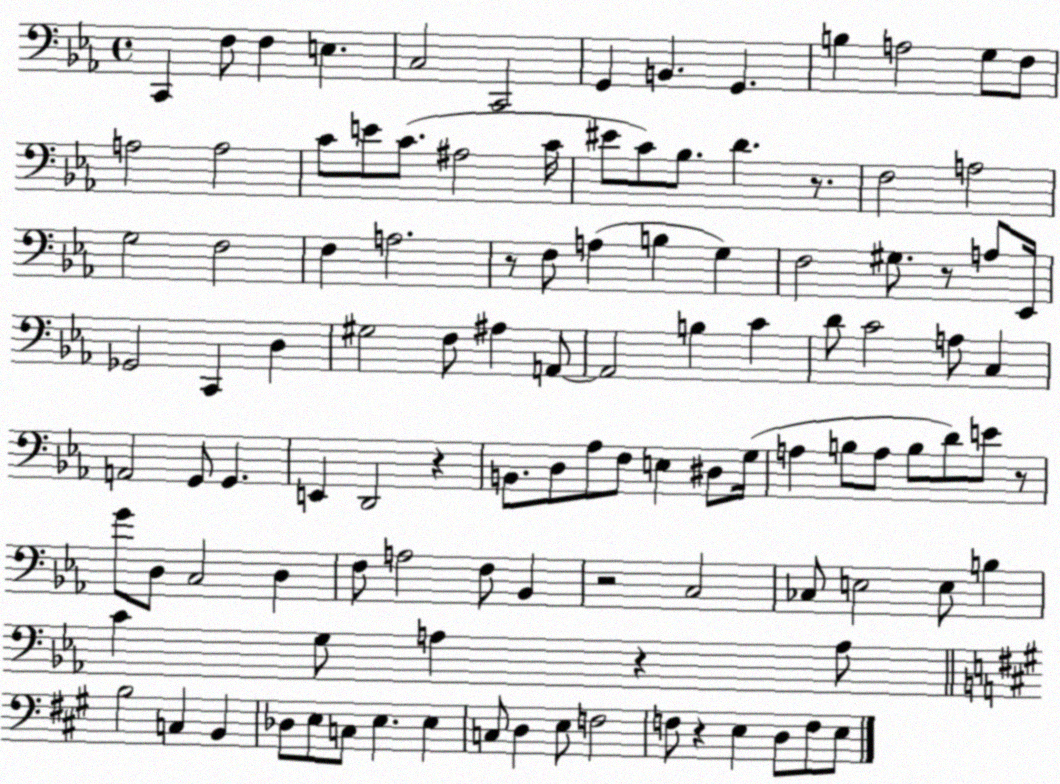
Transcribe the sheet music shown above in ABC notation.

X:1
T:
M:C
L:1/8
K:Eb clef=bass
C,,2 F, F,2 =E,3 | C,4 C,,4 | G,,2 =B,,3 G,,3 | =B,2 =A,4 G, F, |
=A,4 =A,4 | C =E (C3/2 ^A,4 C/2 | ^E C) B,3/2 D3 z3/2 | F,4 =A,4 |
G,4 F,4 | F,2 =A,6 | z F, (=A,2 =B,2 G,2) | F,4 ^G,3/2 z =A, E,,/2 |
_G,,4 C,,2 D,2 | ^G,4 F, ^A,2 =A,,- | =A,,4 =B,2 C2 | D C4 =A, C,2 |
=A,,4 G,, G,,3 | =E,,2 D,,4 z2 | =B,,3/2 D, A, F, =E,2 ^D, (G,/2 | =A,2 =B, =A, =B, D) =E z |
G D, C,4 D,2 | F, =A,4 F, B,,2 | z4 C,4 | _C, =E,4 =E, =B,2 |
C2 G, =A,2 z2 =A, ||
K:A clef=bass
B,4 =C,2 B,,2 | _D, E, =C, E,3 E,2 | =C, D,2 E, =F,4 | =F, z2 E,2 D, =F, E, |]